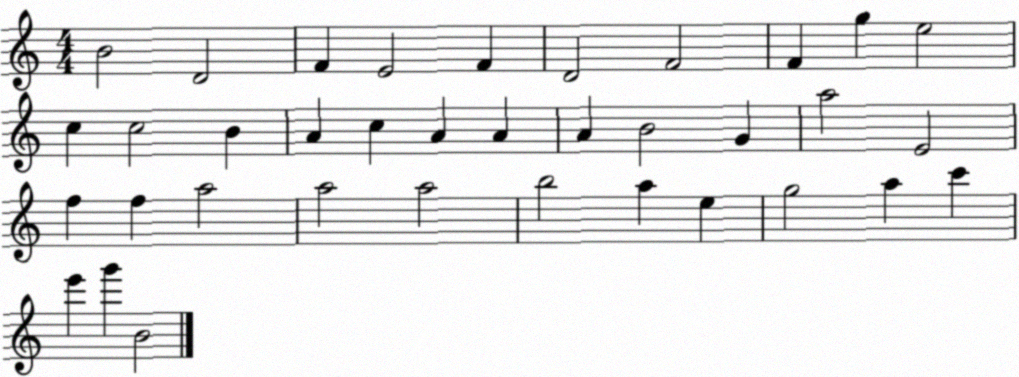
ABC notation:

X:1
T:
M:4/4
L:1/8
K:C
B4 D4 | F2 E4 F2 | D4 F4 | F2 g2 e4 |
c2 c4 B2 | A2 c2 A2 A2 | A2 B4 G2 | a4 E4 |
f2 f2 a4 | a4 a4 | b4 a2 e2 | g4 a2 c'2 |
e'2 g'2 B4 |]